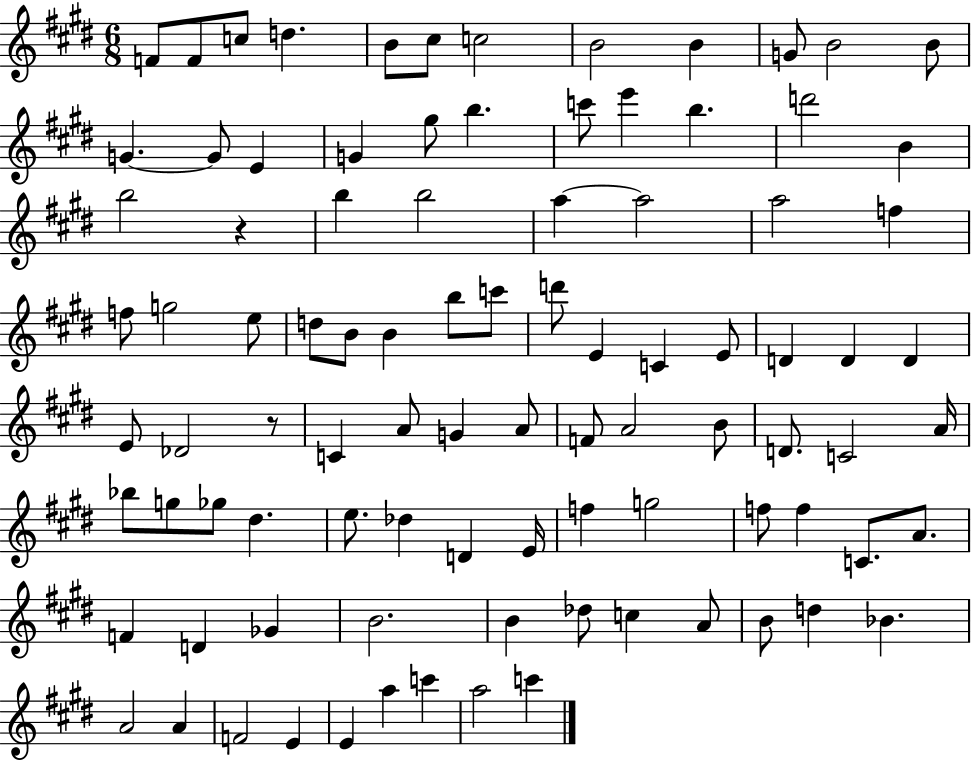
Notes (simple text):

F4/e F4/e C5/e D5/q. B4/e C#5/e C5/h B4/h B4/q G4/e B4/h B4/e G4/q. G4/e E4/q G4/q G#5/e B5/q. C6/e E6/q B5/q. D6/h B4/q B5/h R/q B5/q B5/h A5/q A5/h A5/h F5/q F5/e G5/h E5/e D5/e B4/e B4/q B5/e C6/e D6/e E4/q C4/q E4/e D4/q D4/q D4/q E4/e Db4/h R/e C4/q A4/e G4/q A4/e F4/e A4/h B4/e D4/e. C4/h A4/s Bb5/e G5/e Gb5/e D#5/q. E5/e. Db5/q D4/q E4/s F5/q G5/h F5/e F5/q C4/e. A4/e. F4/q D4/q Gb4/q B4/h. B4/q Db5/e C5/q A4/e B4/e D5/q Bb4/q. A4/h A4/q F4/h E4/q E4/q A5/q C6/q A5/h C6/q